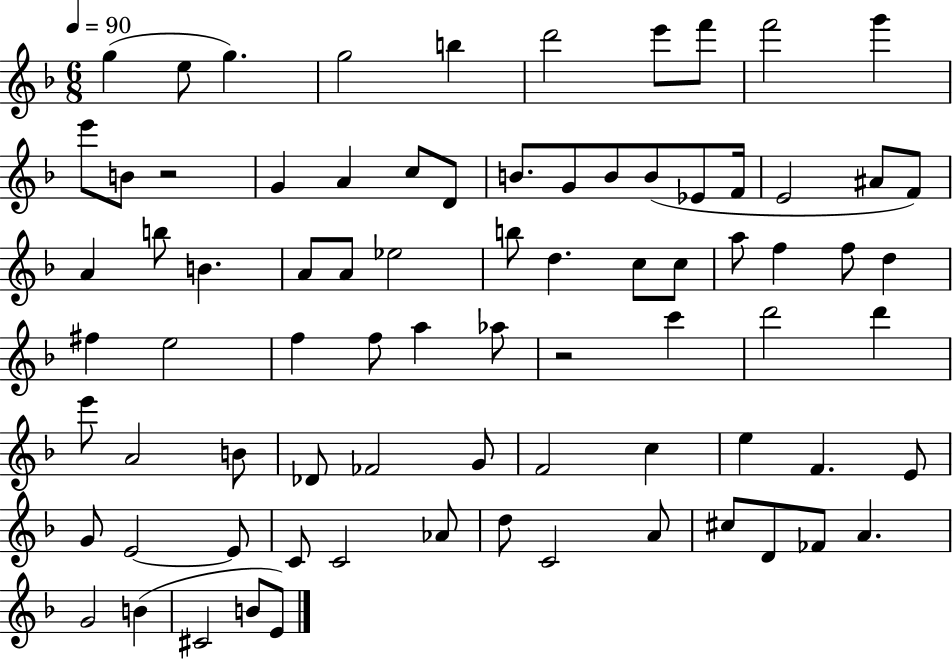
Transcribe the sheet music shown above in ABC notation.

X:1
T:
M:6/8
L:1/8
Q:1/4=90
K:F
(g2 e g3) | g4 =b2 | d'4 e' f' | f'4 g'2 |
e' =B z4 | G2 A2 c D | =B3/2 G =B (=B _E F/2 | E4 ^A F) |
A2 =b =B3 | A A _e4 | =b d3 c c | a f2 f d2 |
^f2 e4 | f2 f a2 _a | z4 c'2 | d'4 d'2 |
e' A4 =B | _D _F4 G | F4 c2 | e2 F3 E |
G E4- E | C C4 _A | d C4 A | ^c D _F A3 |
G4 (=B2 | ^C4 =B E) |]